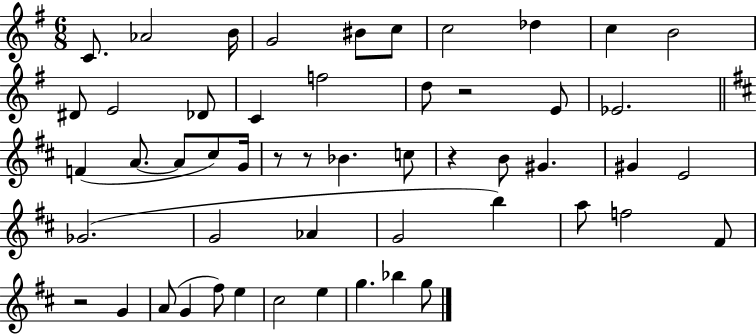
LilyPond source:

{
  \clef treble
  \numericTimeSignature
  \time 6/8
  \key g \major
  c'8. aes'2 b'16 | g'2 bis'8 c''8 | c''2 des''4 | c''4 b'2 | \break dis'8 e'2 des'8 | c'4 f''2 | d''8 r2 e'8 | ees'2. | \break \bar "||" \break \key d \major f'4( a'8.~ a'8 cis''8) g'16 | r8 r8 bes'4. c''8 | r4 b'8 gis'4. | gis'4 e'2 | \break ges'2.( | g'2 aes'4 | g'2 b''4) | a''8 f''2 fis'8 | \break r2 g'4 | a'8( g'4 fis''8) e''4 | cis''2 e''4 | g''4. bes''4 g''8 | \break \bar "|."
}